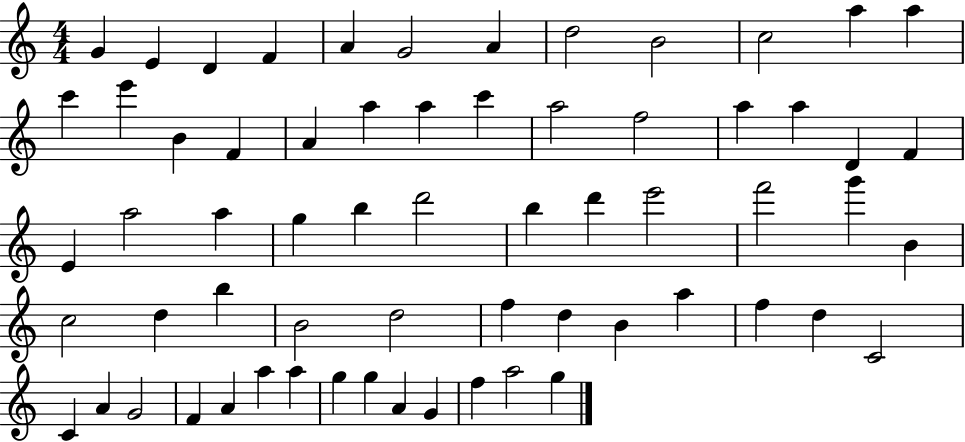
G4/q E4/q D4/q F4/q A4/q G4/h A4/q D5/h B4/h C5/h A5/q A5/q C6/q E6/q B4/q F4/q A4/q A5/q A5/q C6/q A5/h F5/h A5/q A5/q D4/q F4/q E4/q A5/h A5/q G5/q B5/q D6/h B5/q D6/q E6/h F6/h G6/q B4/q C5/h D5/q B5/q B4/h D5/h F5/q D5/q B4/q A5/q F5/q D5/q C4/h C4/q A4/q G4/h F4/q A4/q A5/q A5/q G5/q G5/q A4/q G4/q F5/q A5/h G5/q